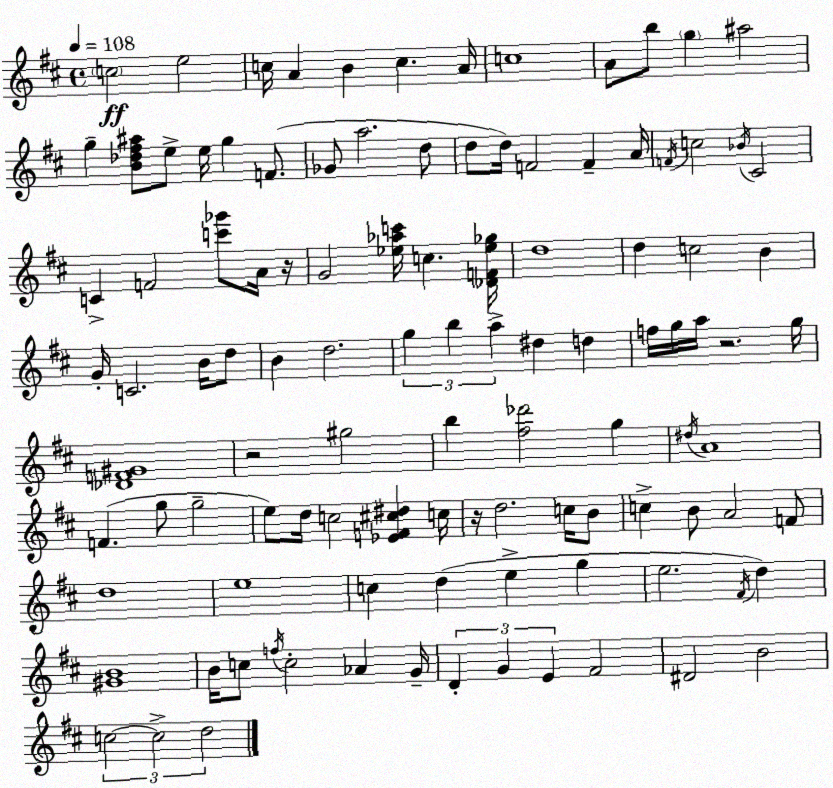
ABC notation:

X:1
T:
M:C
L:1/8
Q:1/4=108
K:D
!ff!=c4 e4 | =c/2 A2 B2 =c3 A/2 | =c8 | A b g2 ^a4 |
!tenuto!g2 [B_df^a] !accent!e e/2 g2 (=F3/2 | _G a6 d | d d/2) =F4 !tenuto!=F2 A/2 | {/=F/2} =c4 {/_B/2} ^C4 |
!accent!=C2 =F4 [=c'_g'] A/2 z/2 | G4 [_e_a=c']/2 =c3 [_D=F_e_g]/2 | d8 | d2 =c4 B2 |
.G/2 =C6 B/2 d | B2 d6 | (3g2 b2 !accent!a2 ^d2 =d2 | =f/2 g/2 a/2 z6 g/2 |
[_D=F^G]8 | z4 ^g4 | b2 [f_d']4 g2 | {/^d/2} A8 |
(=F3 g !tenuto!g4 | e) d/2 =c4 [_E=F^c^d]2 =c/2 | z/2 d6 =c/2 B | !accent!=c2 B A4 =F |
d8 | e8 | =c2 (d2 !accent!e2 g2 | e6 {/F/2} d2) |
[^GB]8 | B/2 =c {/=f/2} .=c4 _A2 !tenuto!G/2 | (3.D2 G2 E2 F4 | ^D4 B4 |
(3=c4- !accent!=c4 d4 |]